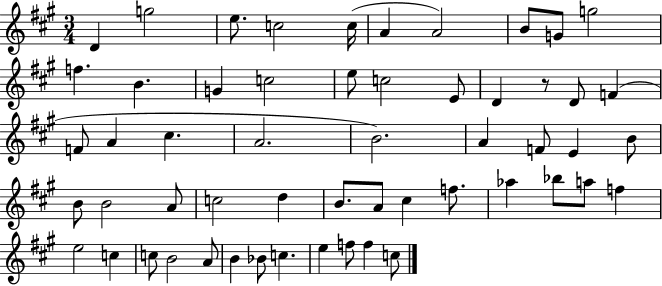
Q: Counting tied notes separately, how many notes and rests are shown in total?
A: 55